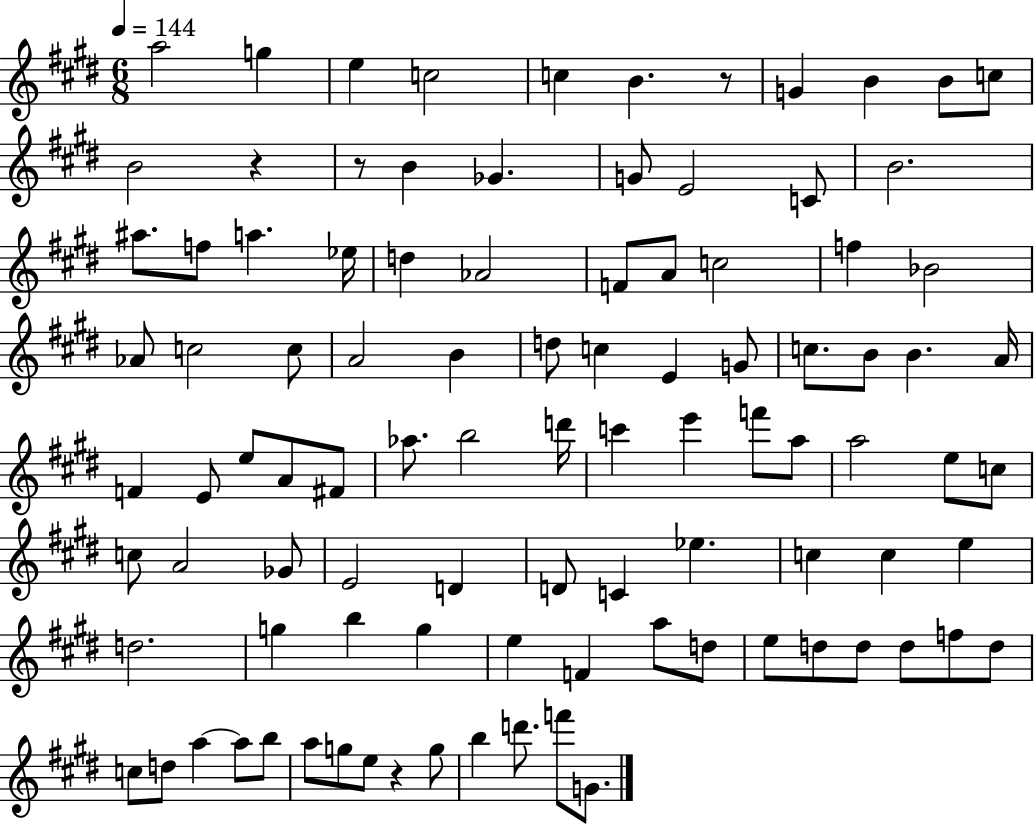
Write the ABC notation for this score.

X:1
T:
M:6/8
L:1/8
Q:1/4=144
K:E
a4 =g2 | e2 =c4 | =c2 B3 z | =G2 B2 B =c |
B4 z2 | z B2 _G3 | =G E4 =C | B6 |
^a3/2 =f =a3 _e/2 | =d2 _A4 | =F A =c4 | =f2 _B4 |
_A =c4 =c | A4 B2 | =d =c2 E2 =G | =c3/2 B B3 A/2 |
=F2 E e A ^F | _a3/2 b4 =d'/2 | =c'2 e'2 =f' a | a4 e =c |
=c A4 _G | E4 =D2 | =D =C2 _e3 | =c2 =c2 e2 |
=d6 | =g2 b2 =g2 | e2 =F2 a =d | e =d =d =d =f =d |
=c =d a2- a b | a =g e z2 =g | b2 =d'3/2 =f' =G3/2 |]